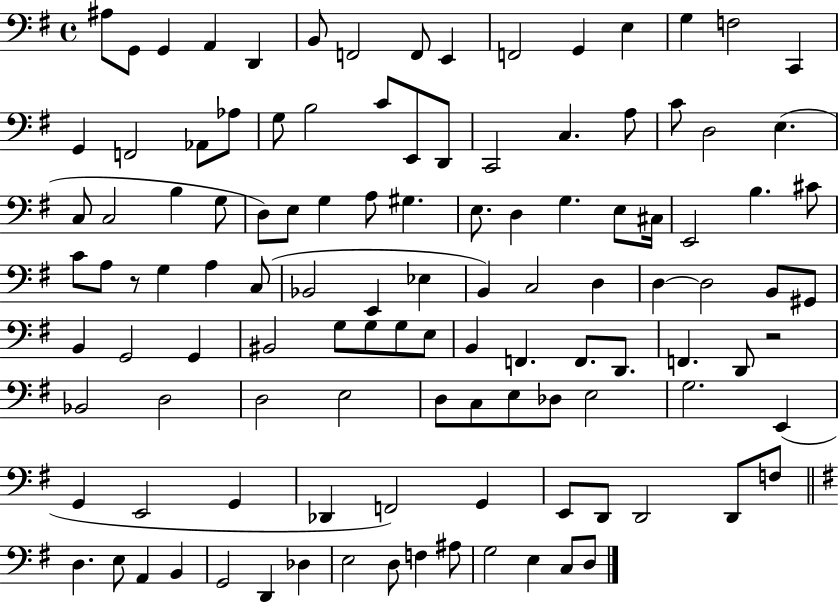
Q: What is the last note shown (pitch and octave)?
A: D3